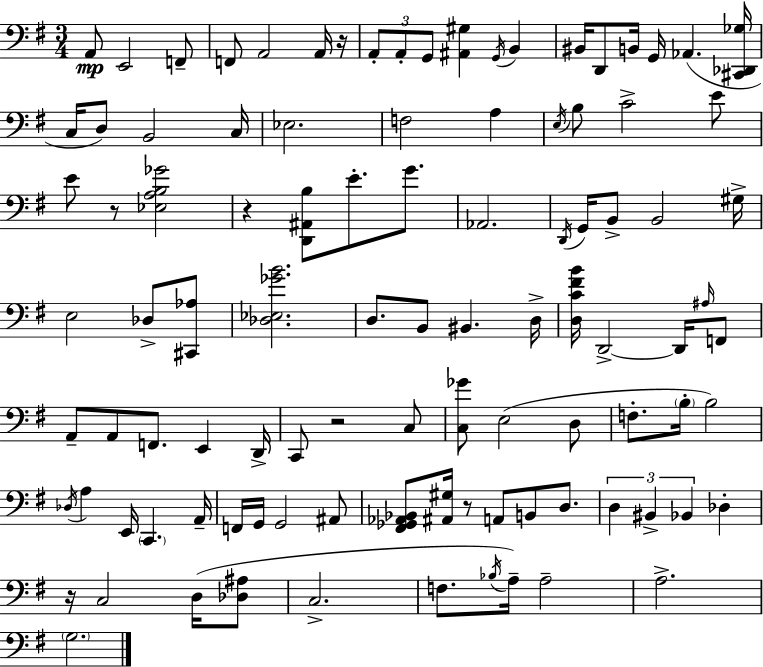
X:1
T:
M:3/4
L:1/8
K:G clef=bass
!mp!A,, E,,4 !tenuto!=F,, | =F,, A,,4 A,,/2 z/2 | (3.A,, .A,, G,, [^A,,^G,]2 {/=G,,/2} B,,2 | ^B,,/2 D,, =B,,/2 G,,/2 (_A,,3 [^C,,_D,,_G,]/2 |
C,/2 D,) B,,4 C,/2 | _E,6 | =F,4 A,2 | {/E,/2} B, !accent!C4 E |
E z [_E,A,B,_G]4 | z2 [D,,^A,,B,] .E3/2 G3/2 | _A,,6 | {/D,,/2} G,,/2 !accent!B,, B,,4 !accent!^G,/2 |
E,4 !accent!_D, [^C,,_A,] | [_D,_E,_GB]6 | D,3/2 B,, ^B,,3 !accent!D,/2 | [D,CFB]/2 !accent!D,,4- D,,/2 {^A,/2} =F,, |
!tenuto!A,, A,, =F,,3/2 E,,2 !accent!D,,/2 | C,, z4 C, | [C,_G] (E,4 D, | .=F,3/2 .B,/2 B,4) |
{/_D,/2} A,2 E,,/2 C,,3 !tenuto!A,,/2 | =F,,/2 G,,/2 G,,4 ^A,, | [F,,_G,,_A,,_B,,] [^A,,^G,]/2 z =A,, =B,, D,3/2 | (3D,2 !accent!^B,,2 _B,,2 ._D,2 |
z/2 C,4 (D,/2 [_D,^A,] | !accent!C,6 | =F,3/2 {/_B,/2} !tenuto!A,/2) !tenuto!A,4 | !accent!A,6 |
G,6 |]